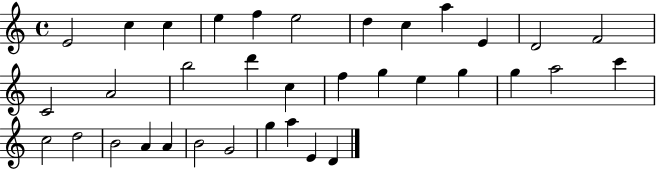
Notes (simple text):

E4/h C5/q C5/q E5/q F5/q E5/h D5/q C5/q A5/q E4/q D4/h F4/h C4/h A4/h B5/h D6/q C5/q F5/q G5/q E5/q G5/q G5/q A5/h C6/q C5/h D5/h B4/h A4/q A4/q B4/h G4/h G5/q A5/q E4/q D4/q